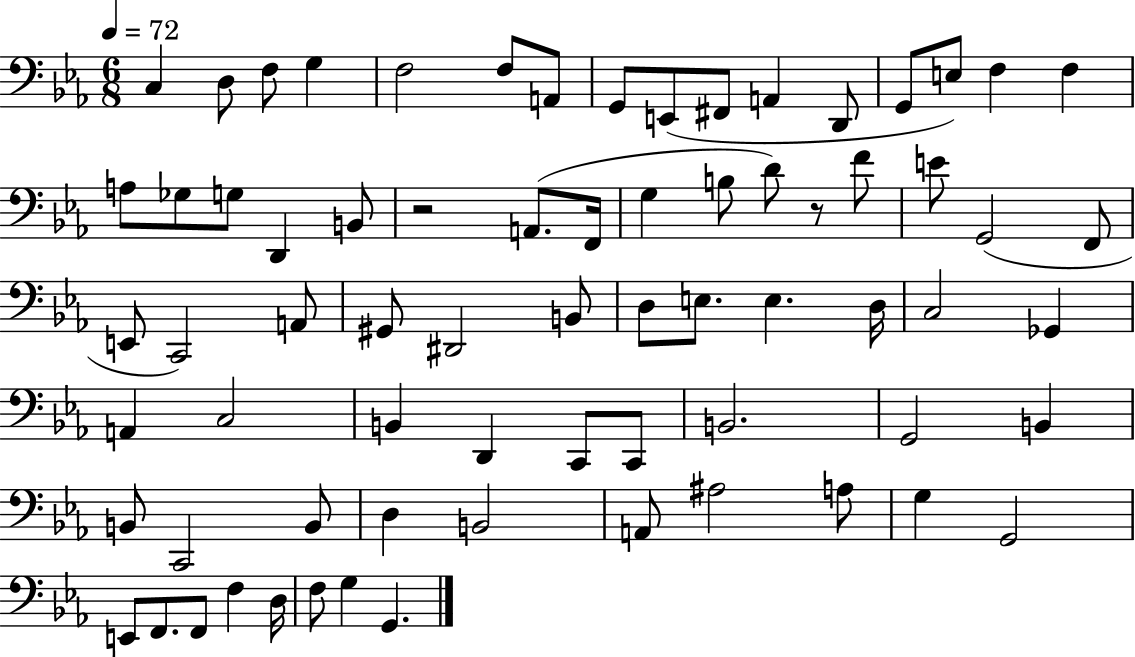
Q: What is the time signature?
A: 6/8